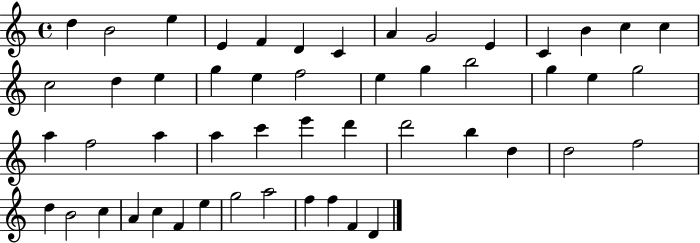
X:1
T:
M:C
L:1/8
K:C
d2 B4 e2 | E2 F2 D2 C2 | A2 G4 E2 | C2 B2 c2 c2 |
c4 d2 e2 | g2 e2 f4 | e2 g2 b4 | g2 e2 g4 |
a2 f4 a2 | a2 c'2 e'2 d'2 | d'4 b2 d2 | d4 f4 |
d2 B4 c2 | A2 c2 F2 e2 | g4 a4 | f2 f2 F2 D2 |]